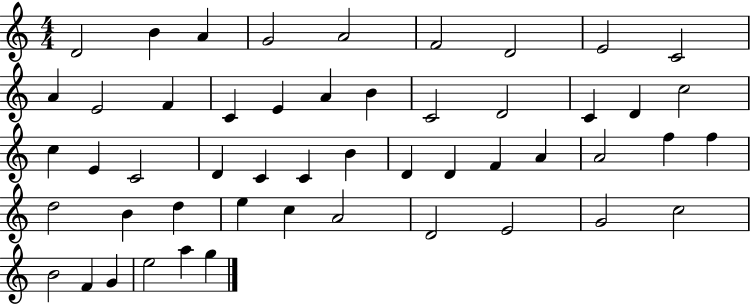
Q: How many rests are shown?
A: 0